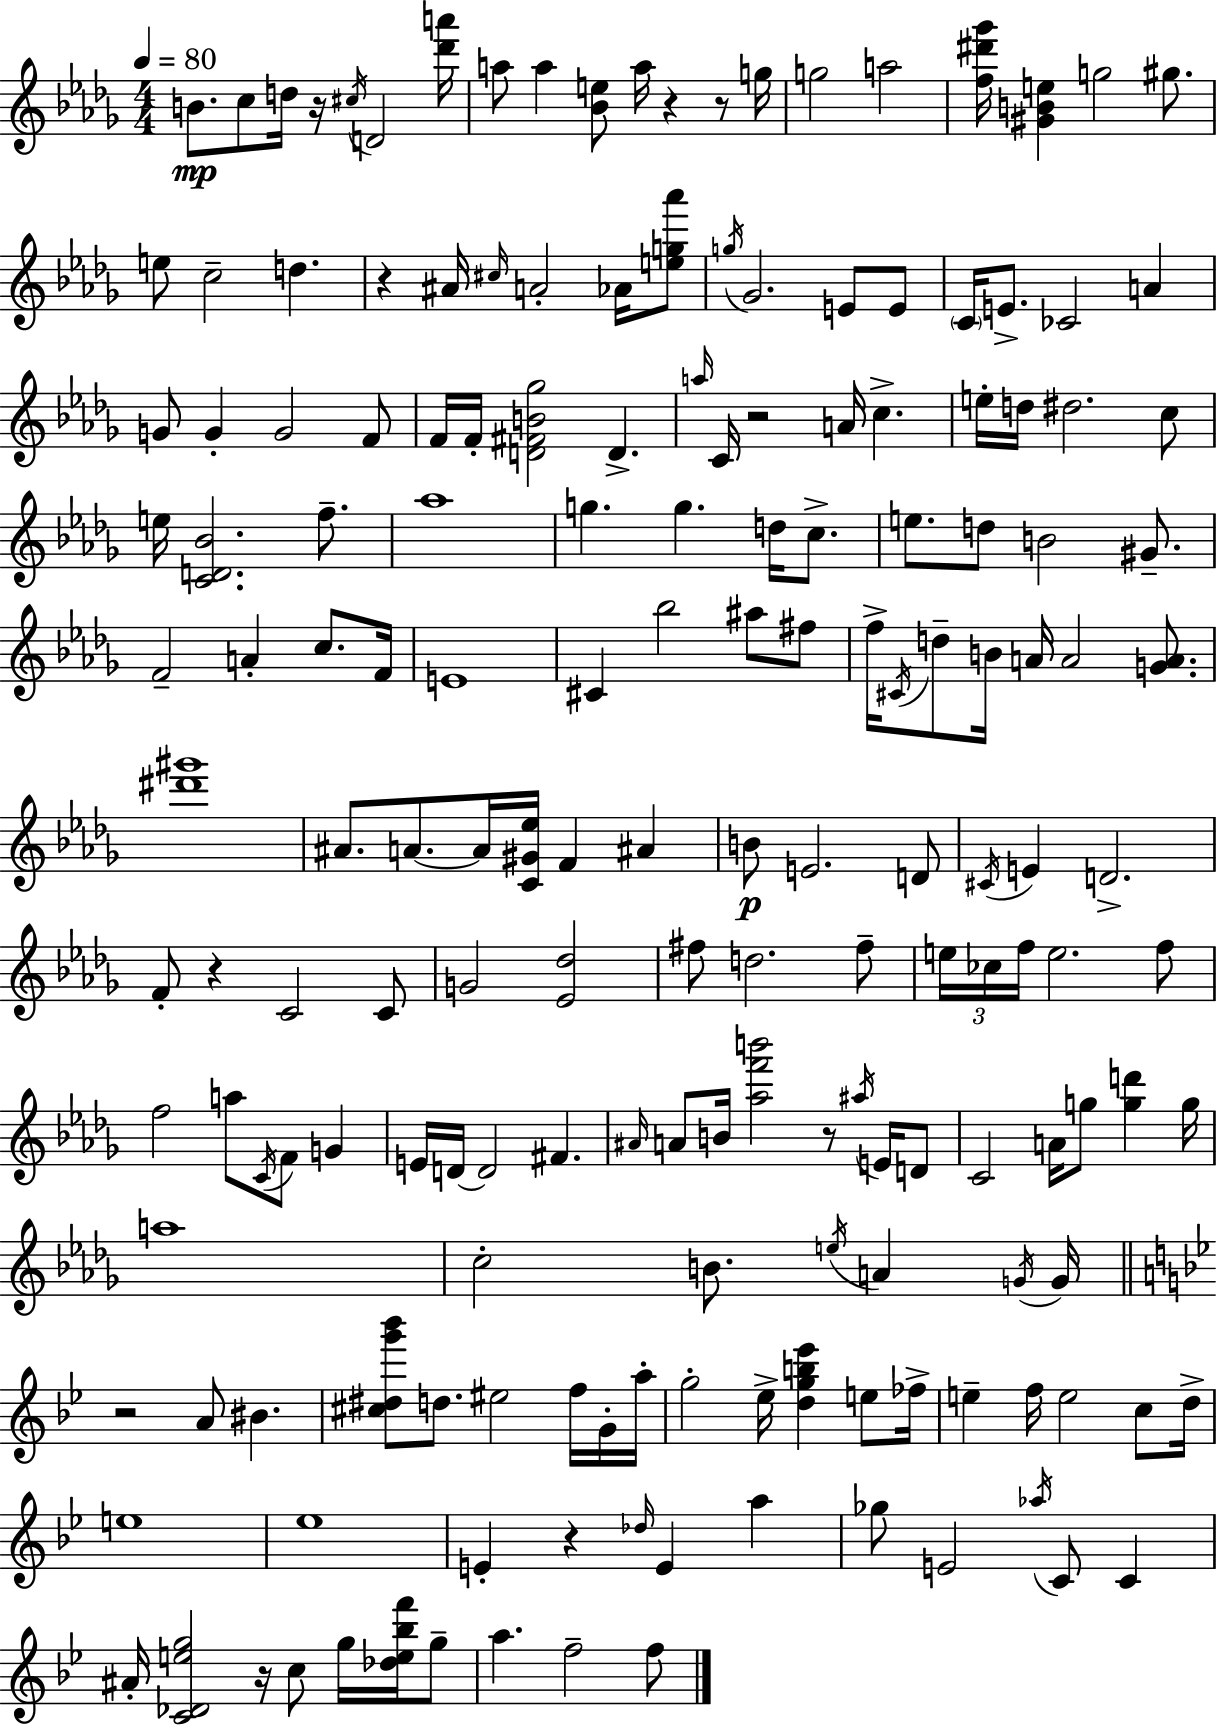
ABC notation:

X:1
T:
M:4/4
L:1/8
Q:1/4=80
K:Bbm
!mp!=B3/2 c =d/2 z/2 {/^c/2} =D4 [_d'=a']/2 | =a =a2 [B=e] =a/2 z2 z =g/2 | =g4 =a4 | [f^d'g']/2 [^G=B=e]2 =g4 ^g3/2 |
=e !tenuto!c4 =d3 | z2 ^A/2 {^c/2} .=A4 _A/2 [=e=g_a'] | {/=g/2} _G6 =E =E | C/2 !accent!=E3/2 _C4 =A2 |
=G .=G2 =G4 F | F/2 .F/2 [=D^F=Bg]4 !accent!=D3 | {=a/2} C/2 z4 =A/2 !accent!c3 | .=e/2 =d/2 ^d6 c |
=e/2 [C=DB]6 !tenuto!f3/2 | a8 | =g3 =g3 =d/2 !accent!c3/2 | =e3/2 =d =B4 !tenuto!^G3/2 |
!tenuto!F4 .=A2 c3/2 F/2 | =E8 | ^C2 b4 ^a ^f | !accent!f/2 {/^C/2} !tenuto!=d =B/2 =A/2 =A4 [=G=A]3/2 |
[^d'^g']8 | ^A3/2 =A3/2- =A/2 [C^Ge]/2 F2 ^A2 | !p!=B =E6 =D | {/^C/2} =E2 !accent!=D6 |
.F z2 C4 C | =G4 [Ed]4 | ^f =d6 !tenuto!^f | (3=e/2 _c/2 f/2 =e6 f |
f4 =a {/C/2} F =G2 | =E/2 =D/2- =D4 ^F3 | {^A/2} =A =B/2 [_af'=b']4 z {/^a/2} =E/2 =D | C4 =A/2 =g [=g=d']2 =g/2 |
=a8 | .c4 =B3/2 {/=e/2} =A2 {/=G/2} =G/2 ||
K:Bb
z4 A ^B3 | [^c^dg'b'] =d3/2 ^e4 f/2 .G/2 .a/2 | .g4 !accent!e/2 [dg=be']2 =e !accent!_f/2 | !tenuto!=e2 f/2 =e4 c !accent!d/2 |
=e8 | e8 | .=E2 z2 {_d/2} =E2 a2 | _g =E4 {/_a/2} C C2 |
.^A/2 [C_D=eg]4 z/2 c g/2 [_d=ebf']/2 !tenuto!g | a3 !tenuto!f4 f |]